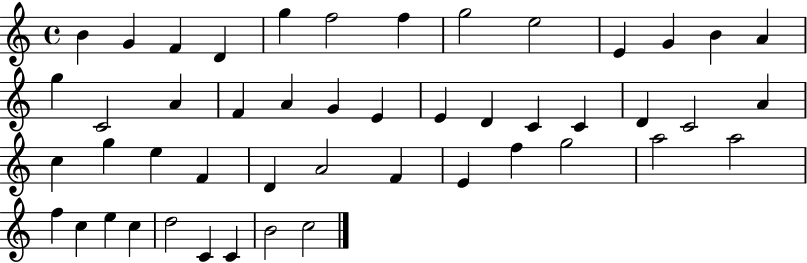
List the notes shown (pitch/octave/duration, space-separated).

B4/q G4/q F4/q D4/q G5/q F5/h F5/q G5/h E5/h E4/q G4/q B4/q A4/q G5/q C4/h A4/q F4/q A4/q G4/q E4/q E4/q D4/q C4/q C4/q D4/q C4/h A4/q C5/q G5/q E5/q F4/q D4/q A4/h F4/q E4/q F5/q G5/h A5/h A5/h F5/q C5/q E5/q C5/q D5/h C4/q C4/q B4/h C5/h